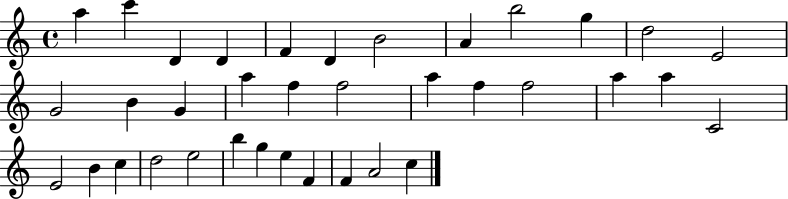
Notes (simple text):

A5/q C6/q D4/q D4/q F4/q D4/q B4/h A4/q B5/h G5/q D5/h E4/h G4/h B4/q G4/q A5/q F5/q F5/h A5/q F5/q F5/h A5/q A5/q C4/h E4/h B4/q C5/q D5/h E5/h B5/q G5/q E5/q F4/q F4/q A4/h C5/q